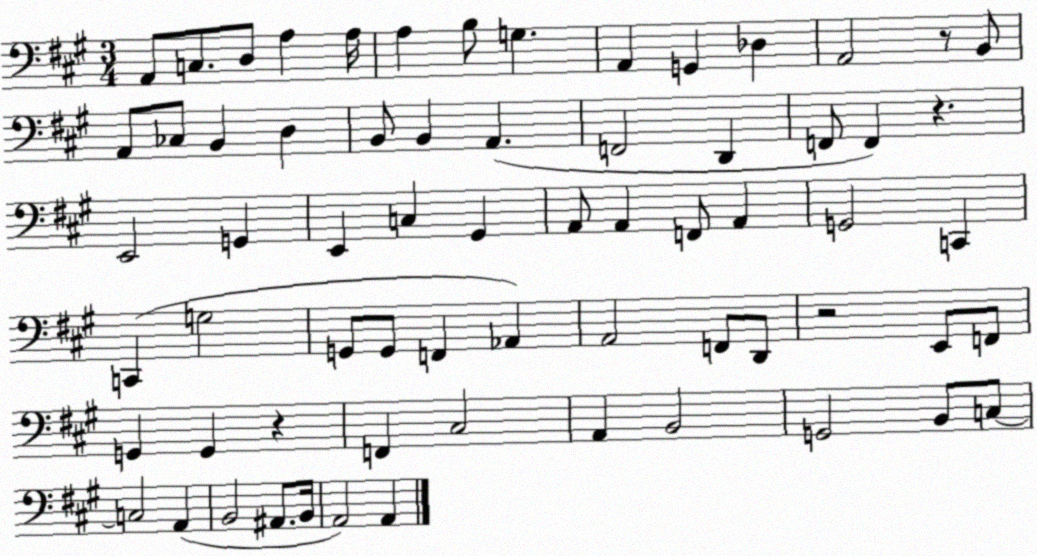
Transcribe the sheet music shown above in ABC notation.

X:1
T:
M:3/4
L:1/8
K:A clef=bass
A,, =C,3/2 D, A,2 A,/2 | A,2 B, =G,3 | A,,2 =G,,2 _D,2 | A,,4 z B,, |
A,, _C, B,,2 D,2 | B,, B,,2 (A,,3 | =F,,4 D,,2 | =F,, =F,,2) z3 |
E,,4 =G,,2 | E,,2 =C,2 G,,2 | A,, A,,2 =F,, A,,2 | =G,,4 =C,,2 |
(=C,,2 =G,4 | =G,, =G,, =F,,2 _A,,2) | A,,4 =F,, D,, | z4 E,, =F,, |
=G,,2 =G,,2 z2 | =F,,2 C,4 | A,,2 B,,4 | =G,,4 B,, =C,- |
=C,4 (A,,2 | B,,4 ^A,,3/2 B,,/2 | A,,4) A,,2 |]